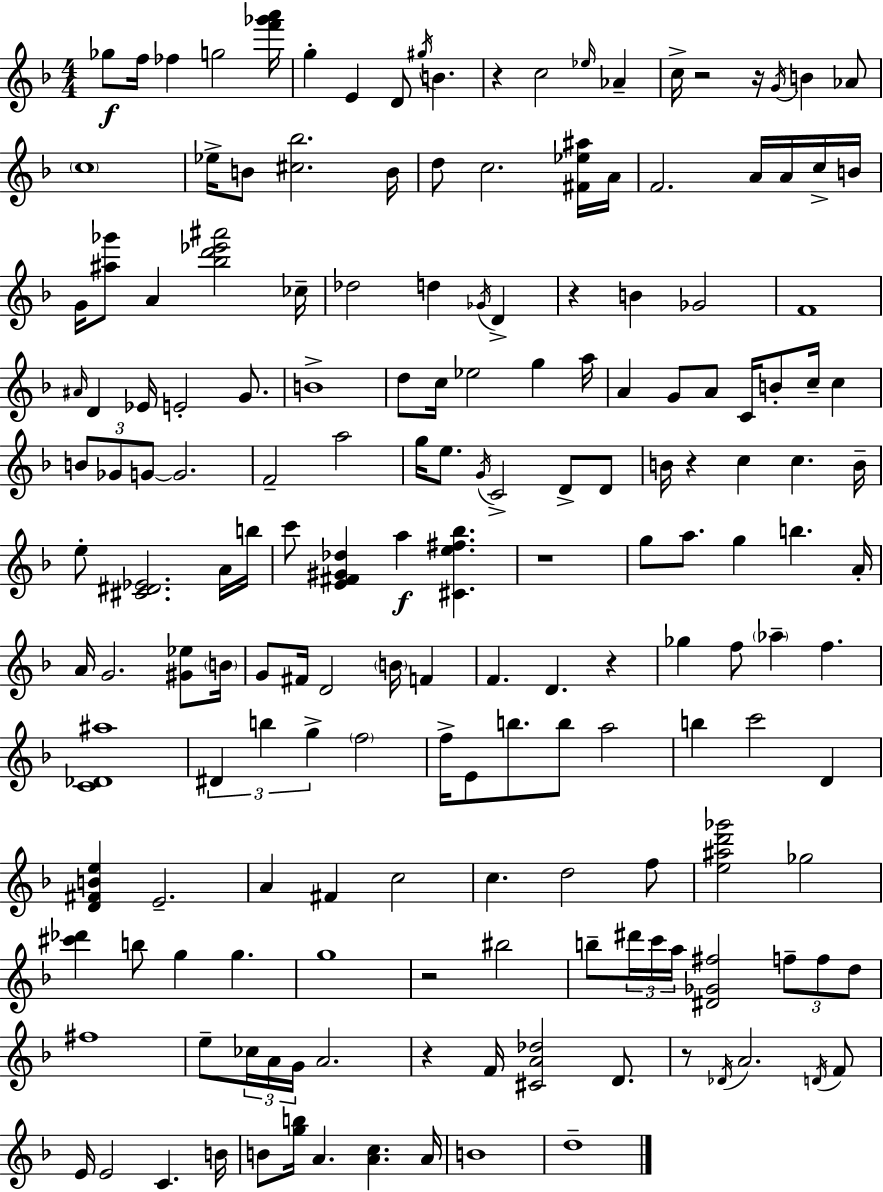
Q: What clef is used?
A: treble